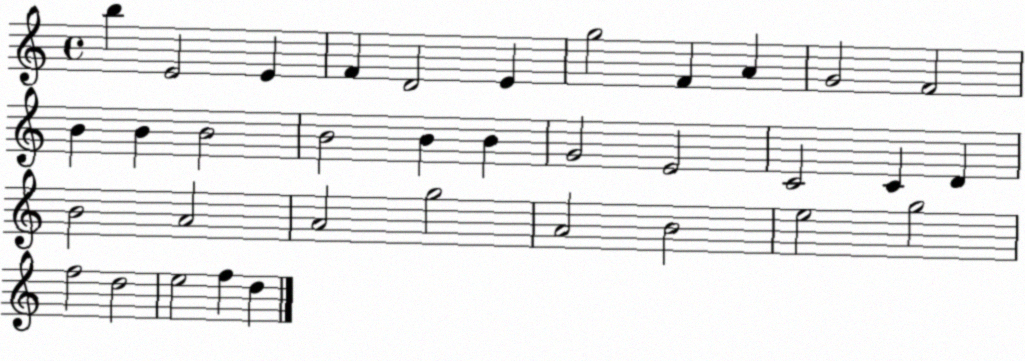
X:1
T:
M:C
L:1/8
K:C
b2 E4 E2 | F2 D4 E2 | g4 F2 A2 | G4 F4 |
B2 B2 B4 | B4 B2 B2 | G4 E4 | C4 C2 D2 |
B4 A4 | A4 g4 | A4 B4 | e4 g4 |
f4 d4 | e4 f2 d2 |]